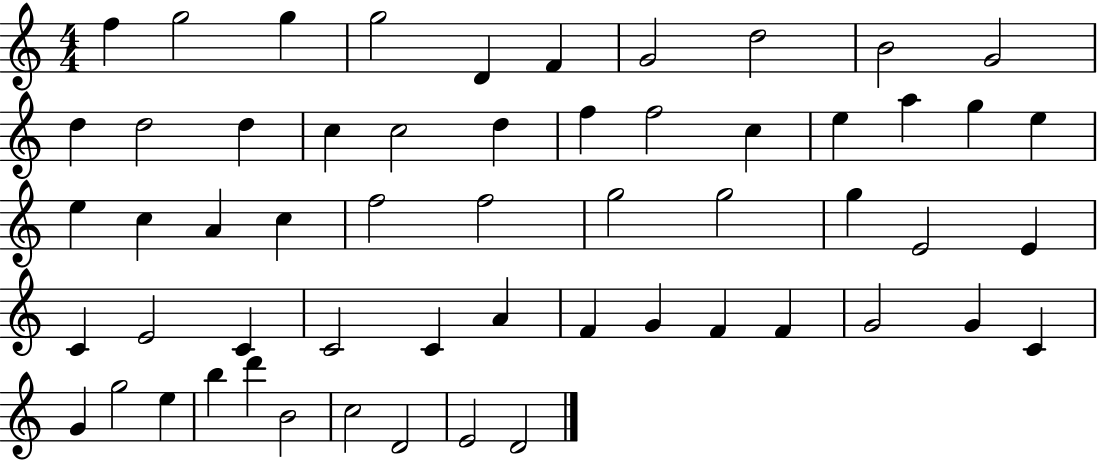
{
  \clef treble
  \numericTimeSignature
  \time 4/4
  \key c \major
  f''4 g''2 g''4 | g''2 d'4 f'4 | g'2 d''2 | b'2 g'2 | \break d''4 d''2 d''4 | c''4 c''2 d''4 | f''4 f''2 c''4 | e''4 a''4 g''4 e''4 | \break e''4 c''4 a'4 c''4 | f''2 f''2 | g''2 g''2 | g''4 e'2 e'4 | \break c'4 e'2 c'4 | c'2 c'4 a'4 | f'4 g'4 f'4 f'4 | g'2 g'4 c'4 | \break g'4 g''2 e''4 | b''4 d'''4 b'2 | c''2 d'2 | e'2 d'2 | \break \bar "|."
}